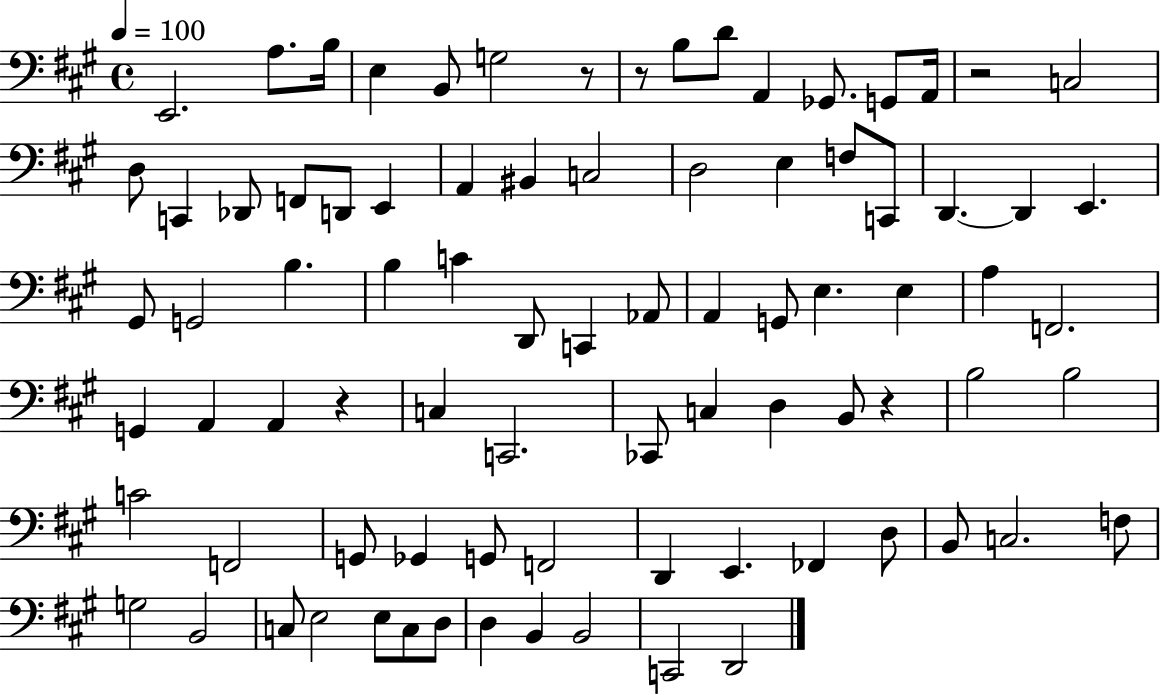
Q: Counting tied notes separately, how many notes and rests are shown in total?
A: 84